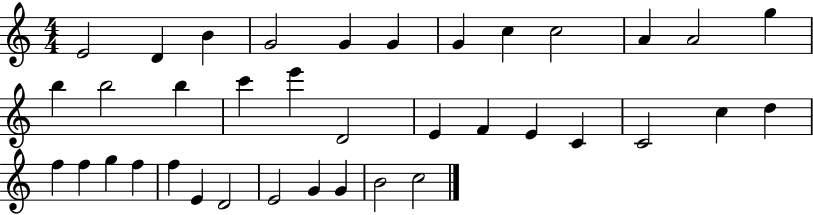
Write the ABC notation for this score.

X:1
T:
M:4/4
L:1/8
K:C
E4 D2 B2 | G4 G2 G2 | G2 c2 c4 | A2 A4 g2 |
b2 b4 b2 | c'2 e'2 D4 | E2 F2 E2 C2 | C4 c2 d2 |
f2 f2 g2 f2 | f2 E2 D4 | E4 G2 G2 | B4 c4 |]